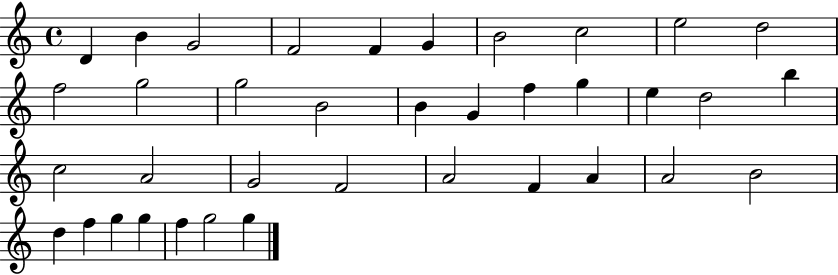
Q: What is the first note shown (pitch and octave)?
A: D4